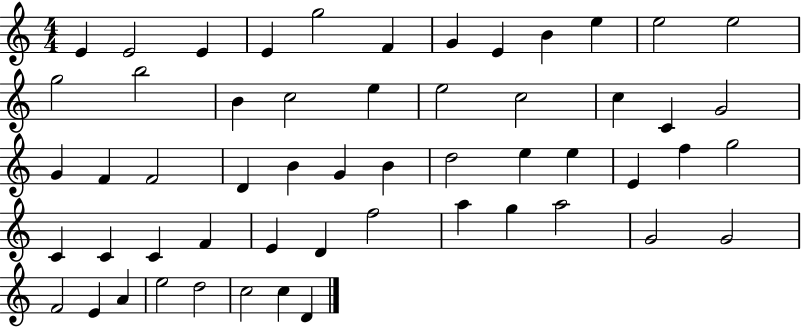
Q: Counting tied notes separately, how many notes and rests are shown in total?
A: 55